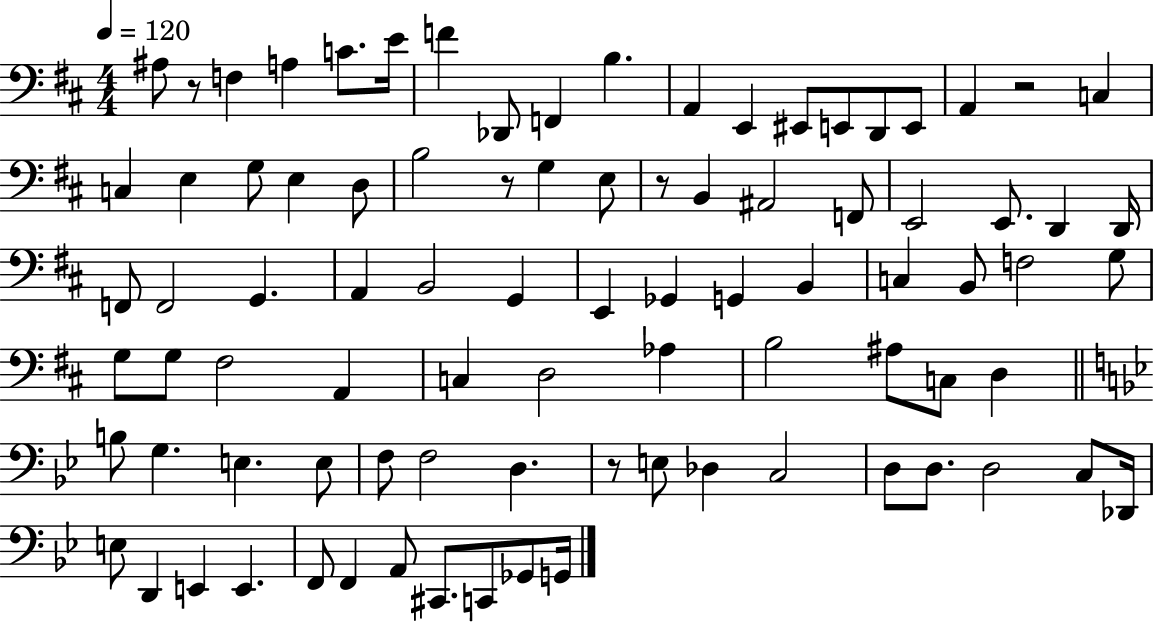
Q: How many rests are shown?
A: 5